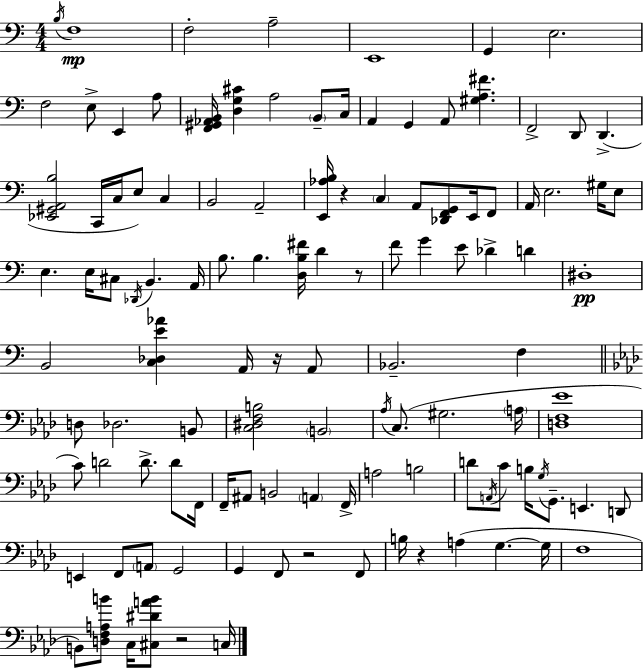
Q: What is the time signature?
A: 4/4